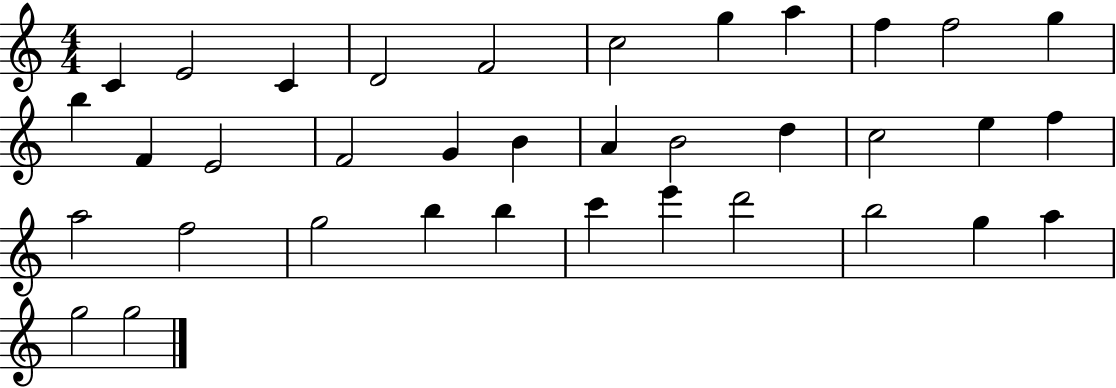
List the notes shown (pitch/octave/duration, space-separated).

C4/q E4/h C4/q D4/h F4/h C5/h G5/q A5/q F5/q F5/h G5/q B5/q F4/q E4/h F4/h G4/q B4/q A4/q B4/h D5/q C5/h E5/q F5/q A5/h F5/h G5/h B5/q B5/q C6/q E6/q D6/h B5/h G5/q A5/q G5/h G5/h